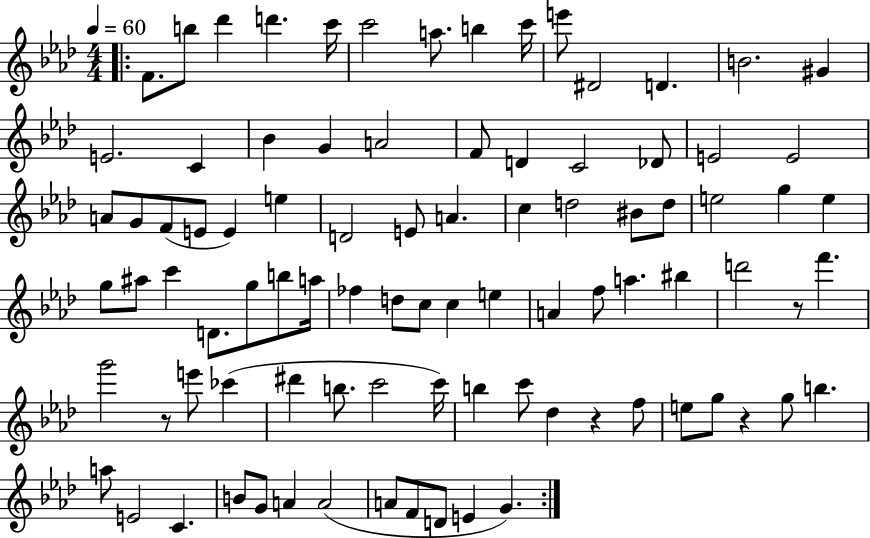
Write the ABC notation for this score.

X:1
T:
M:4/4
L:1/8
Q:1/4=60
K:Ab
|: F3/2 =b d'2 =d'3 c'/2 | c'4 =a3/2 =b2 c'/2 | =e' ^D4 =D3 | =B6 ^G2 |
=E6 C2 | B2 G2 =A4 | F =D2 C4 _D | =E4 =E4 |
=A G (F =E =E2) =e2 | =D4 =E =A3 | c2 =d4 ^B =d | =e4 g2 =e2 |
g ^a c'2 =D3/2 g =b =a/2 | _f2 =d c c2 =e2 | =A2 f =a3 ^b2 | =d'4 z f'3 |
g'4 z =e' (_c'2 | ^d'2 =b3/2 c'4 c'/2) | =b2 c' d2 z2 f | =e g z2 g =b3 |
=a =E4 C3 | =B G =A2 (=A4 | =A F =D =E2 G3) :|